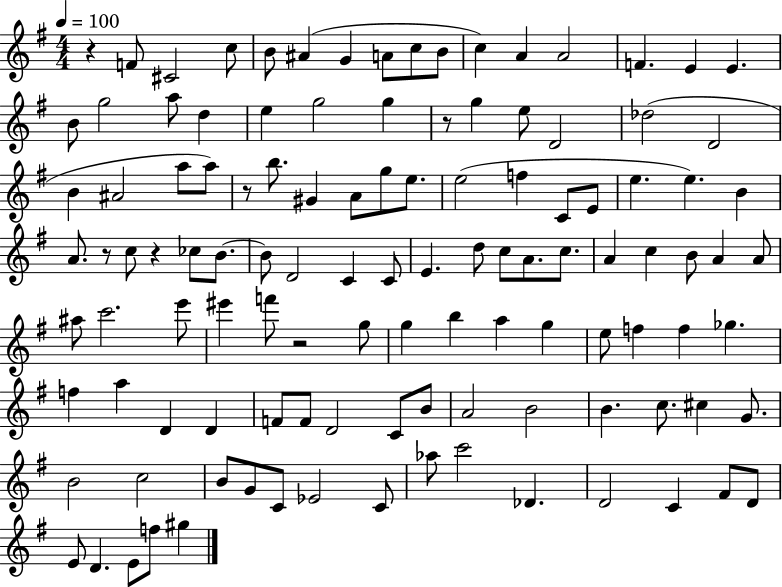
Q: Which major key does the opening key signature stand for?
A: G major